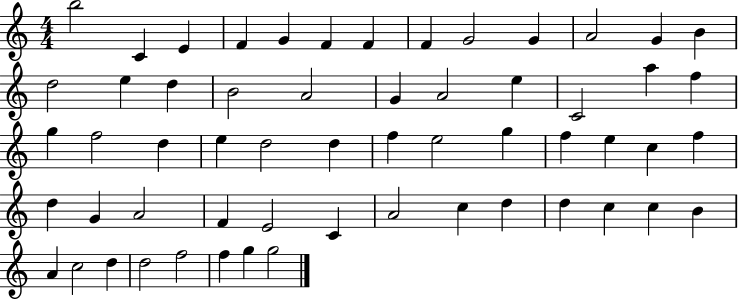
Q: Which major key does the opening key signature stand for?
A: C major